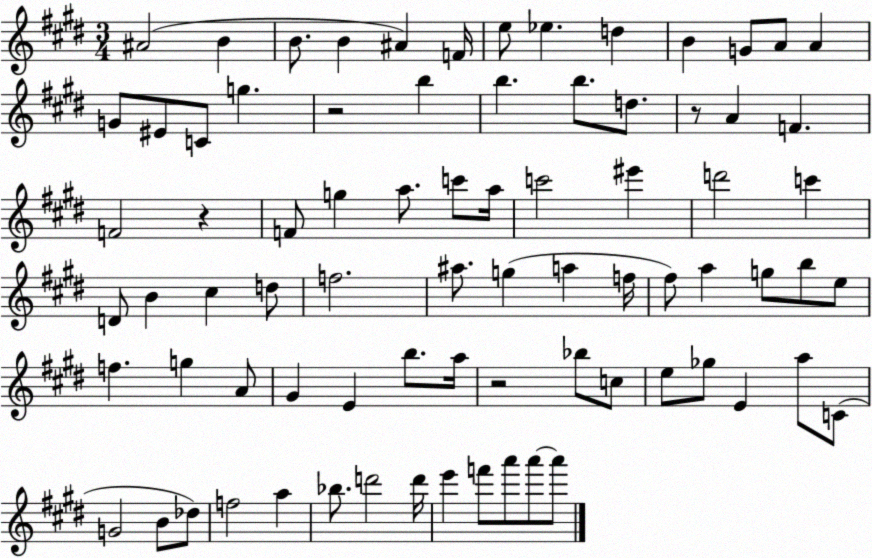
X:1
T:
M:3/4
L:1/8
K:E
(^A4 B2 | B3/2 B2 ^A2) =F/2 | e _e3 =d2 | B2 =G A A2 |
=G ^E =C =g3 | z4 b2 | b3 b3/2 =d3/2 | z A2 =F3 |
=F4 z2 | =F =g2 a3/2 =c' a/2 | =c'4 ^e'2 | =d'4 =c'2 |
=D B2 c2 =d | =f6 | ^a3/2 (=g2 =a2 =f/2 | f) a2 =g b e |
=f3 =g2 A | G2 E2 b3/2 a/2 | z4 _b =c | e _g E2 a (=C |
=G4 B _d) | =f4 a2 | _b3/2 =d'4 =d'/2 | e'2 =f' a' a'- a' |]